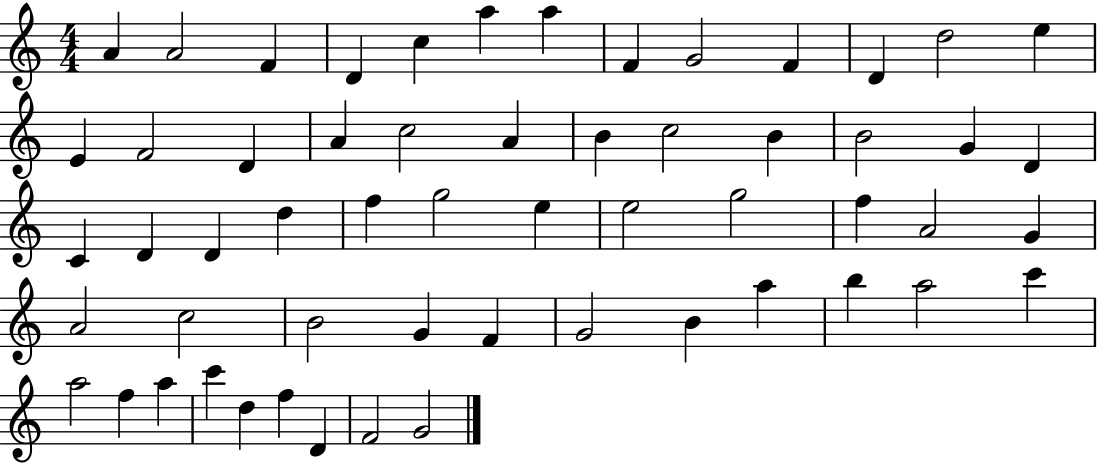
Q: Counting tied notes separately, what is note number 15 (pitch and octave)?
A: F4